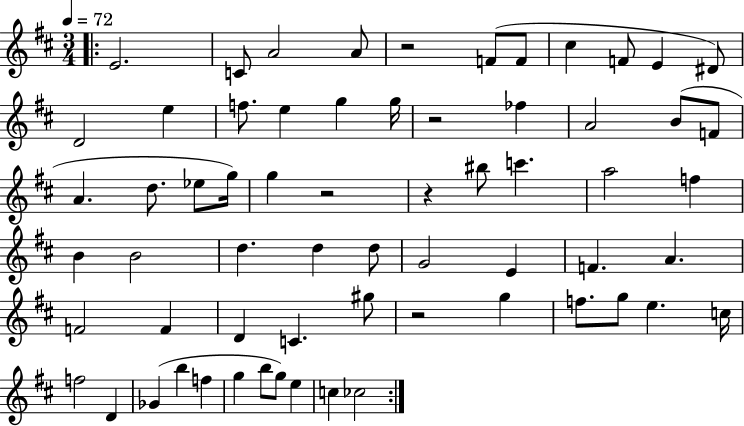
{
  \clef treble
  \numericTimeSignature
  \time 3/4
  \key d \major
  \tempo 4 = 72
  \repeat volta 2 { \bar ".|:" e'2. | c'8 a'2 a'8 | r2 f'8( f'8 | cis''4 f'8 e'4 dis'8) | \break d'2 e''4 | f''8. e''4 g''4 g''16 | r2 fes''4 | a'2 b'8( f'8 | \break a'4. d''8. ees''8 g''16) | g''4 r2 | r4 bis''8 c'''4. | a''2 f''4 | \break b'4 b'2 | d''4. d''4 d''8 | g'2 e'4 | f'4. a'4. | \break f'2 f'4 | d'4 c'4. gis''8 | r2 g''4 | f''8. g''8 e''4. c''16 | \break f''2 d'4 | ges'4( b''4 f''4 | g''4 b''8 g''8) e''4 | c''4 ces''2 | \break }
}